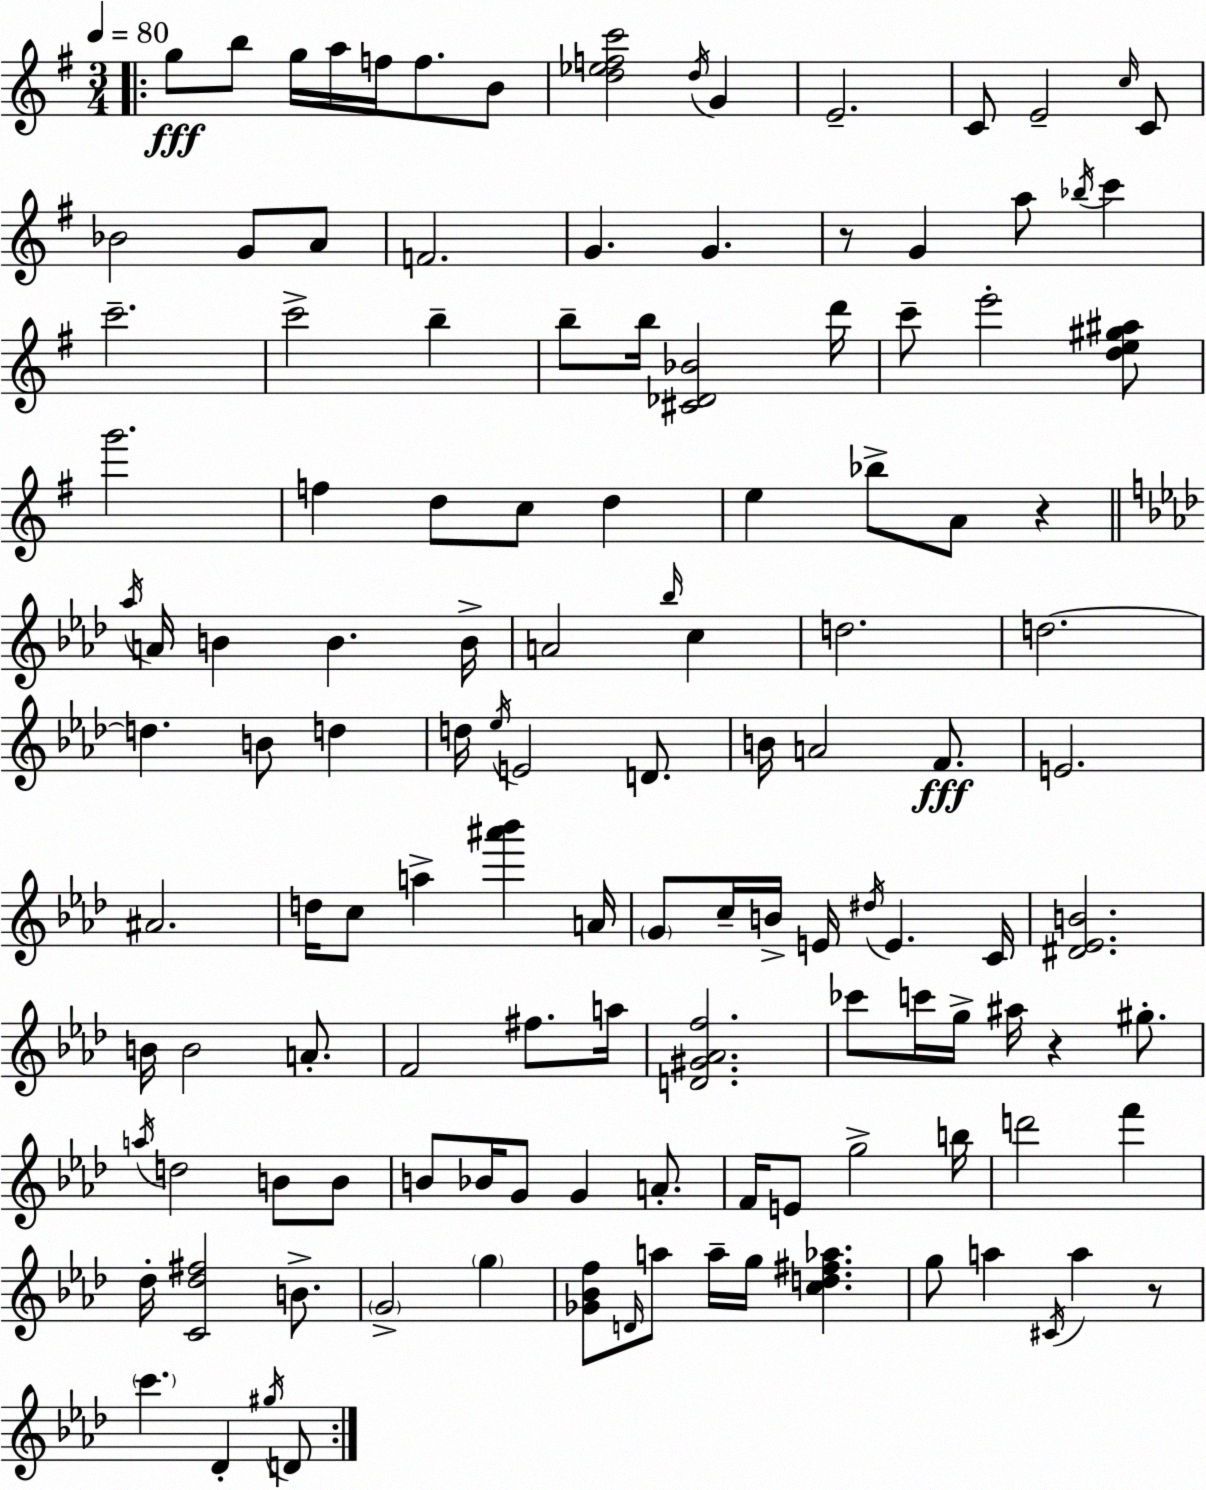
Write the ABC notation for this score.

X:1
T:
M:3/4
L:1/8
Q:1/4=80
K:G
|: !fff!g b g/2 a/2 =f/2 =f3/2 B | [d_e=fc']4 {/d/2} G2 | !tenuto!E6 | C !tenuto!E4 {c/2} C |
_B4 G A | =F6 | G3 G3 | z G2 a {/_b/2} c'2 |
!tenuto!c'6 | !accent!c'4 !tenuto!b2 | !tenuto!b b/2 [^C_D_B]4 =d'/2 | !tenuto!c' .e'4 [de^g^a] |
g'6 | =f2 d c d2 | e2 !accent!_b A z2 ||
K:Ab
{/a/2} =A/2 =B2 =B3 !accent!=B/2 | =A4 {b/2} c2 | =d6 | =d6- |
=d3 =B =d2 | =d/2 {/e/2} =E4 =D3/2 | =B/2 =A4 !fff!F3/2 | =E6 |
^A6 | =d/2 c !accent!=a2 [^a'b']2 =A/2 | G !tenuto!c/2 !accent!=B/2 =E/2 {/^d/2} =E3 C/2 | [^DE=B]6 |
=B/2 =B4 .=A3/2 | F4 ^f3/2 =a/2 | [=D^GAf]6 | _c' =c'/2 !accent!g/2 ^a/2 z2 .^g3/2 |
{/=a/2} =d4 =B =B | =B _B/2 G G2 .=A3/2 | F/2 =E !accent!g4 =b/2 | =d'4 f'2 |
.d/2 [Cd^f]4 !accent!=B3/2 | !accent!G4 g2 | [_GBf] {=D/2} =a !tenuto!=a/2 =g/2 [c=d^f_a]3 | g =a2 {/^C/2} =a2 z |
c'3 .D2 {/^g/2} =D :|